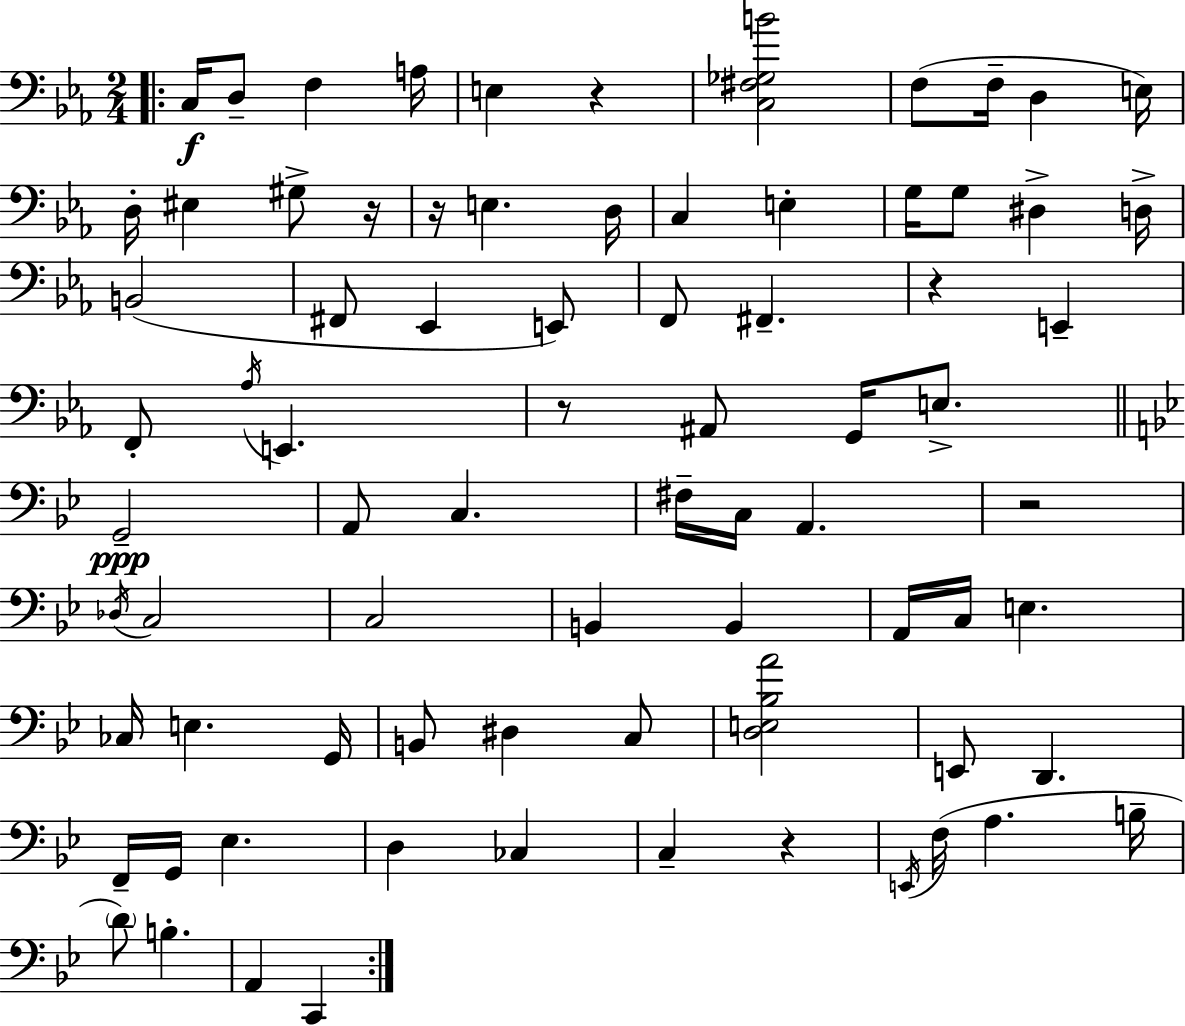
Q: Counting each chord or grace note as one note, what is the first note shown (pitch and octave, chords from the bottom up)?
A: C3